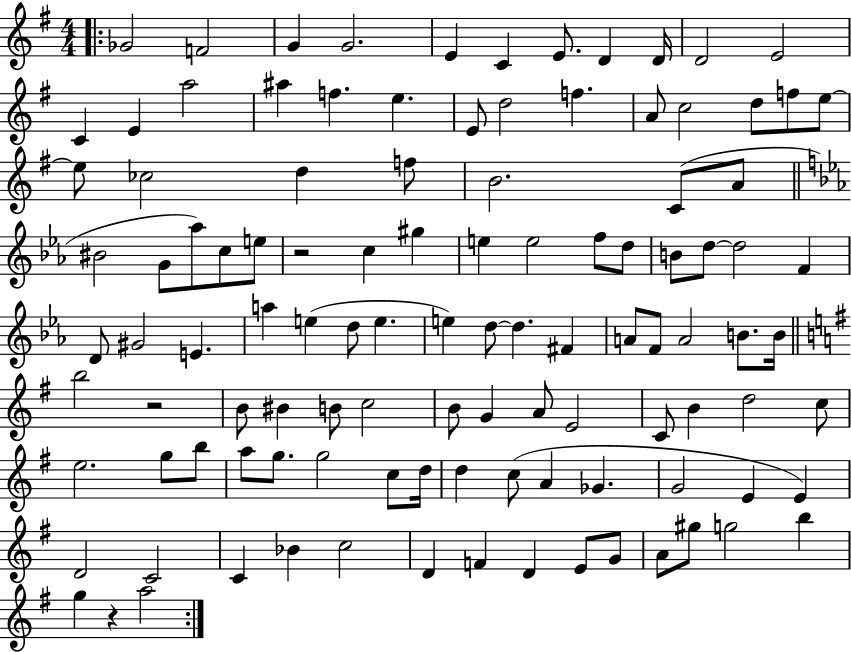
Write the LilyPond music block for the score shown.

{
  \clef treble
  \numericTimeSignature
  \time 4/4
  \key g \major
  \repeat volta 2 { \bar ".|:" ges'2 f'2 | g'4 g'2. | e'4 c'4 e'8. d'4 d'16 | d'2 e'2 | \break c'4 e'4 a''2 | ais''4 f''4. e''4. | e'8 d''2 f''4. | a'8 c''2 d''8 f''8 e''8~ | \break e''8 ces''2 d''4 f''8 | b'2. c'8( a'8 | \bar "||" \break \key c \minor bis'2 g'8 aes''8) c''8 e''8 | r2 c''4 gis''4 | e''4 e''2 f''8 d''8 | b'8 d''8~ d''2 f'4 | \break d'8 gis'2 e'4. | a''4 e''4( d''8 e''4. | e''4) d''8~ d''4. fis'4 | a'8 f'8 a'2 b'8. b'16 | \break \bar "||" \break \key g \major b''2 r2 | b'8 bis'4 b'8 c''2 | b'8 g'4 a'8 e'2 | c'8 b'4 d''2 c''8 | \break e''2. g''8 b''8 | a''8 g''8. g''2 c''8 d''16 | d''4 c''8( a'4 ges'4. | g'2 e'4 e'4) | \break d'2 c'2 | c'4 bes'4 c''2 | d'4 f'4 d'4 e'8 g'8 | a'8 gis''8 g''2 b''4 | \break g''4 r4 a''2 | }
}